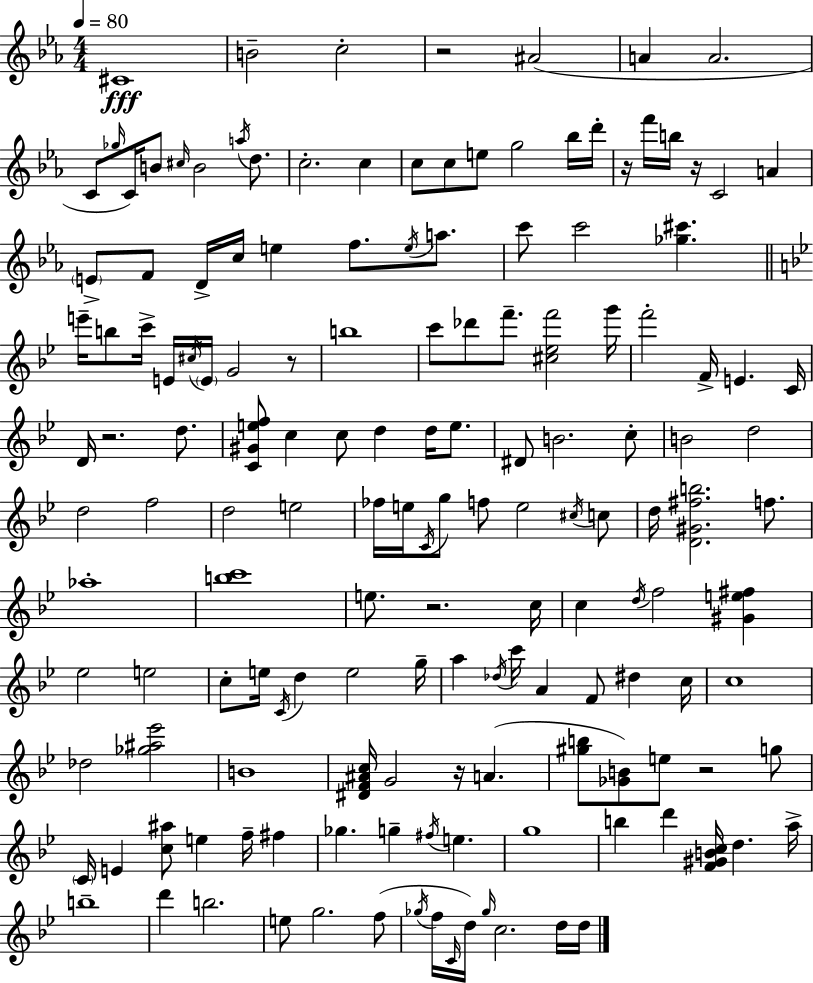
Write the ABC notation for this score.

X:1
T:
M:4/4
L:1/8
Q:1/4=80
K:Eb
!fff!^C8 | !tenuto!=B4 .c4 | z4 (^A4 | =A2 =A6 |
C {_g/2} C/2) =B {^c/2} =B4 {/=a/2} d3/2 | .c6 c2 | c c =e g4 b/2 .d'/2 | z/2 f'/2 =b/2 z/2 C4 =A2 |
!accent!=E F !accent!D/2 c/2 =e2 f3/2 {/=e/2} =a3/2 | c' c'4 [_g^c']3 ||
K:Bb
!tenuto!=e'/2 =b !accent!c'/2 =E/2 {/^c/2} =E/2 G4 z | =b8 | c' _d' !tenuto!f'3/2 [^cef']4 g'/2 | .f'4 !accent!F/2 =E3 C/2 |
D/2 z6 d3/2 | [C^G=ef] c2 c d2 d/2 =e3/2 | ^D =B6 .c | =B4 d4 |
d4 f4 | d4 =e4 | _f/2 =e/2 {/C/2} g =f =e4 {/^c/2} =c | d/2 [D^G^f=b]6 =f3/2 |
._a8 | [=bc']8 | =e3/2 z6 c/2 | c2 {/d/2} f4 [^G=e^f]2 |
e4 =e4 | .c =e/2 {/C/2} d2 =e4 !tenuto!g/2 | a2 {/_d/2} c'/2 A2 F ^d2 c/2 | c8 |
_d4 [_g^ae']4 | =B8 | [^DF^Ac]/2 G4 z/2 (=A3 | [^g=b] [_G=B]) =e z4 =g |
C/2 =E2 [c^a] =e2 !tenuto!f/2 ^f2 | _g3 !tenuto!=g2 {/^f/2} =e3 | g8 | =b2 d'2 [F^G=Bc]/2 d3 !accent!a/2 |
!tenuto!=b8 | d'2 =b6 | =e g6 (f | {/_g/2} f/2 {C/2} d/2) {_g/2} c6 d/2 d/2 |]